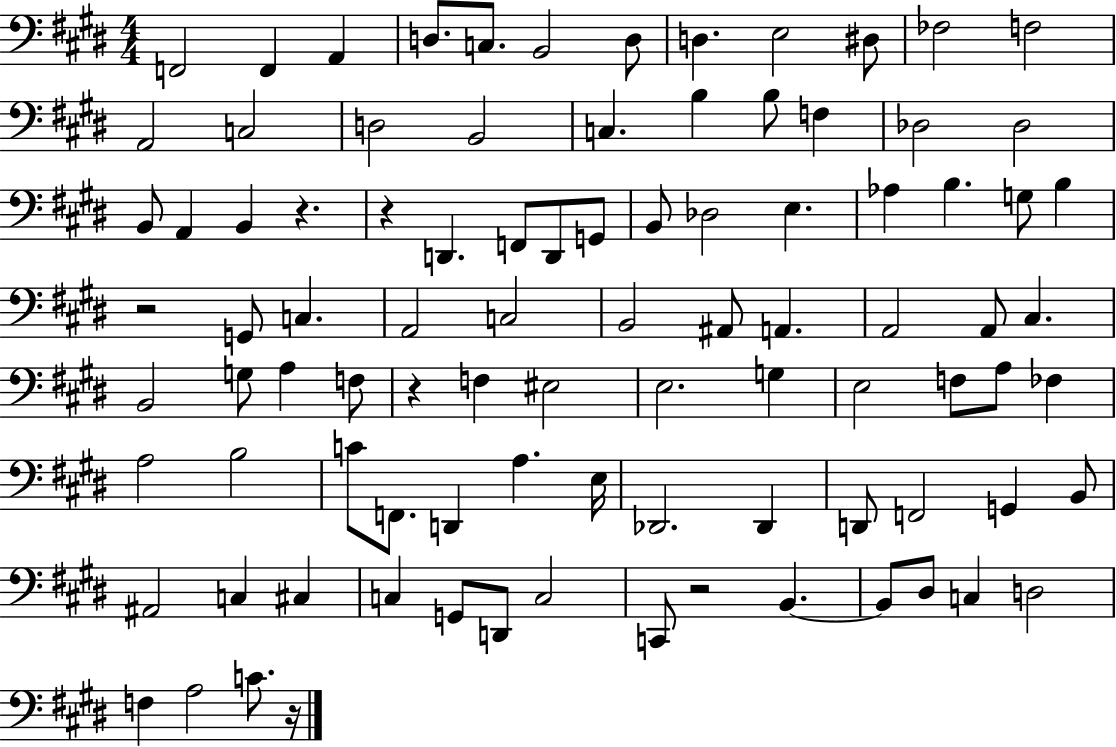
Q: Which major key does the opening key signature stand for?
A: E major